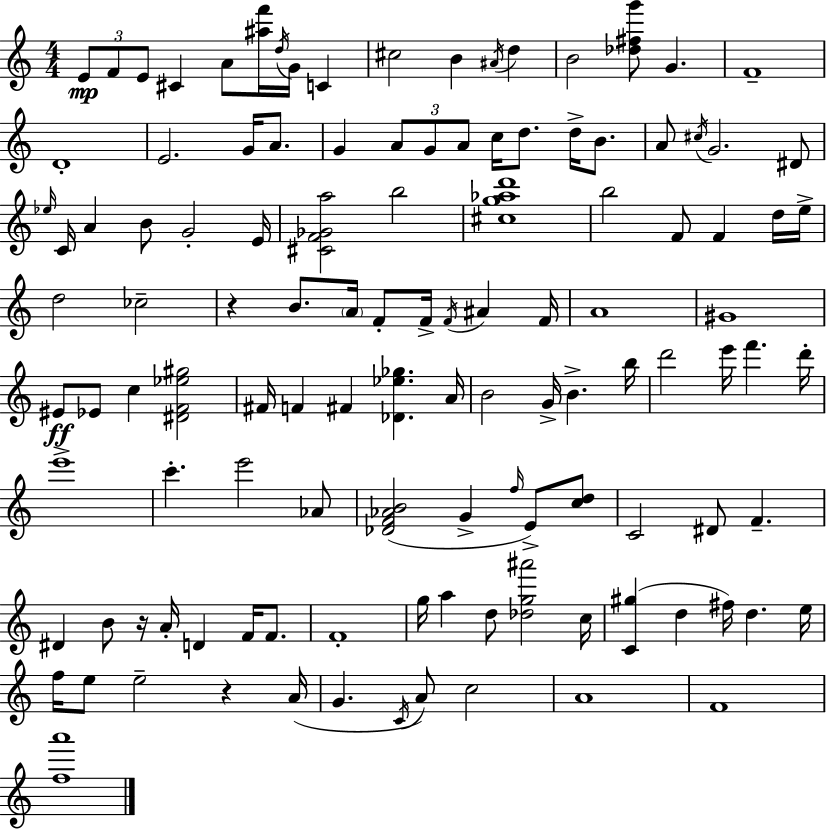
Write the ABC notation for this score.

X:1
T:
M:4/4
L:1/8
K:Am
(3!mp!E F E ^C2 A [^af']/2 {/d/2} G/2 =C2 | ^c4 B2 {/^A/2} d2 | B4 [_d^fg'] G3 | !tenuto!F8 |
.D8 | E6 G/2 A3/2 | G2 (3A G A c/2 d3/2 !accent!d/2 B3/2 | A {/^c/2} G6 ^D |
{_e/2} C/2 A2 B .G4 =E/2 | [^CF_Ga]4 b4 | [^cg_ad']8 | b4 F F2 d/2 !accent!e/2 |
d4 !tenuto!_c4 | z2 B3/2 A/2 .F !accent!F/2 {/F/2} ^A2 F/2 | A8 | ^G8 |
!ff!^E _E c2 [^DF_e^g]4 | ^F/2 =F2 ^F2 [_D_e_g]3 A/2 | B4 !accent!G/2 !accent!B3 b/2 | d'4 e'/2 f'3 .d'/2 |
!accent!e'8 | .c'3 e'4 _A | ([_DF_AB]4 !accent!G2 {f/2} !accent!E) [c=d] | C4 ^D !tenuto!F3 |
^D2 B z/2 .A/2 =D2 F/2 F3/2 | .F8 | g/2 a2 d [_dg^a']4 c/2 | ([C^g]2 d2 ^f/2) d3 e/2 |
f/2 e !tenuto!e4 z2 (A/2 | G3 {/C/2} A) c4 | A8 | F8 |
[fa']8 |]